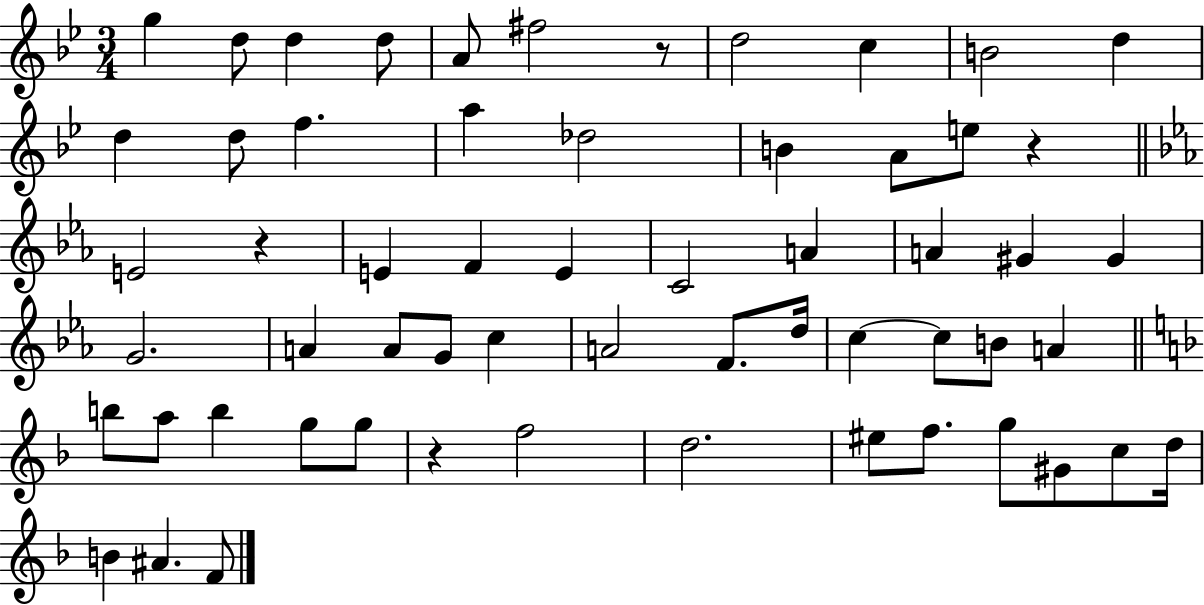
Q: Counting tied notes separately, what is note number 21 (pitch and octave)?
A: F4